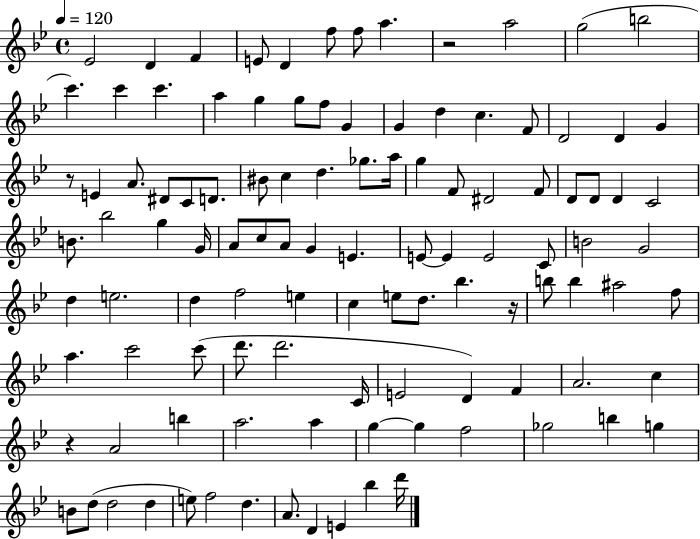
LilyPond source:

{
  \clef treble
  \time 4/4
  \defaultTimeSignature
  \key bes \major
  \tempo 4 = 120
  ees'2 d'4 f'4 | e'8 d'4 f''8 f''8 a''4. | r2 a''2 | g''2( b''2 | \break c'''4.) c'''4 c'''4. | a''4 g''4 g''8 f''8 g'4 | g'4 d''4 c''4. f'8 | d'2 d'4 g'4 | \break r8 e'4 a'8. dis'8 c'8 d'8. | bis'8 c''4 d''4. ges''8. a''16 | g''4 f'8 dis'2 f'8 | d'8 d'8 d'4 c'2 | \break b'8. bes''2 g''4 g'16 | a'8 c''8 a'8 g'4 e'4. | e'8~ e'4 e'2 c'8 | b'2 g'2 | \break d''4 e''2. | d''4 f''2 e''4 | c''4 e''8 d''8. bes''4. r16 | b''8 b''4 ais''2 f''8 | \break a''4. c'''2 c'''8( | d'''8. d'''2. c'16 | e'2 d'4) f'4 | a'2. c''4 | \break r4 a'2 b''4 | a''2. a''4 | g''4~ g''4 f''2 | ges''2 b''4 g''4 | \break b'8 d''8( d''2 d''4 | e''8) f''2 d''4. | a'8. d'4 e'4 bes''4 d'''16 | \bar "|."
}